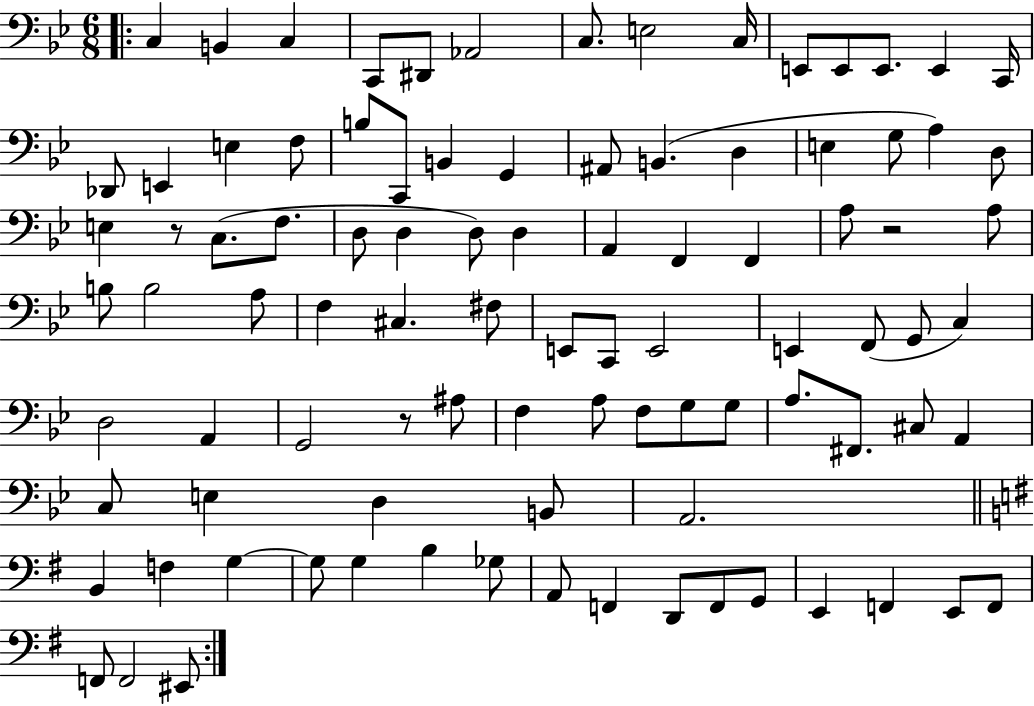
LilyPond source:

{
  \clef bass
  \numericTimeSignature
  \time 6/8
  \key bes \major
  \repeat volta 2 { \bar ".|:" c4 b,4 c4 | c,8 dis,8 aes,2 | c8. e2 c16 | e,8 e,8 e,8. e,4 c,16 | \break des,8 e,4 e4 f8 | b8 c,8 b,4 g,4 | ais,8 b,4.( d4 | e4 g8 a4) d8 | \break e4 r8 c8.( f8. | d8 d4 d8) d4 | a,4 f,4 f,4 | a8 r2 a8 | \break b8 b2 a8 | f4 cis4. fis8 | e,8 c,8 e,2 | e,4 f,8( g,8 c4) | \break d2 a,4 | g,2 r8 ais8 | f4 a8 f8 g8 g8 | a8. fis,8. cis8 a,4 | \break c8 e4 d4 b,8 | a,2. | \bar "||" \break \key g \major b,4 f4 g4~ | g8 g4 b4 ges8 | a,8 f,4 d,8 f,8 g,8 | e,4 f,4 e,8 f,8 | \break f,8 f,2 eis,8 | }
}